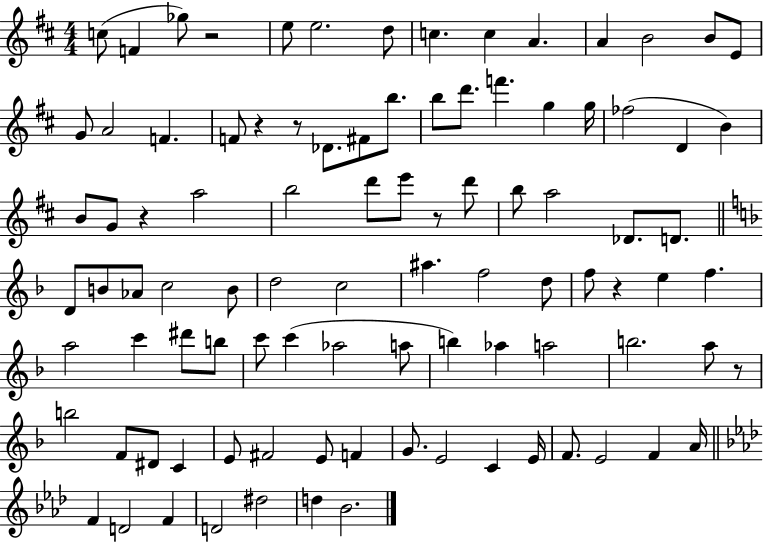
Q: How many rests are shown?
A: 7